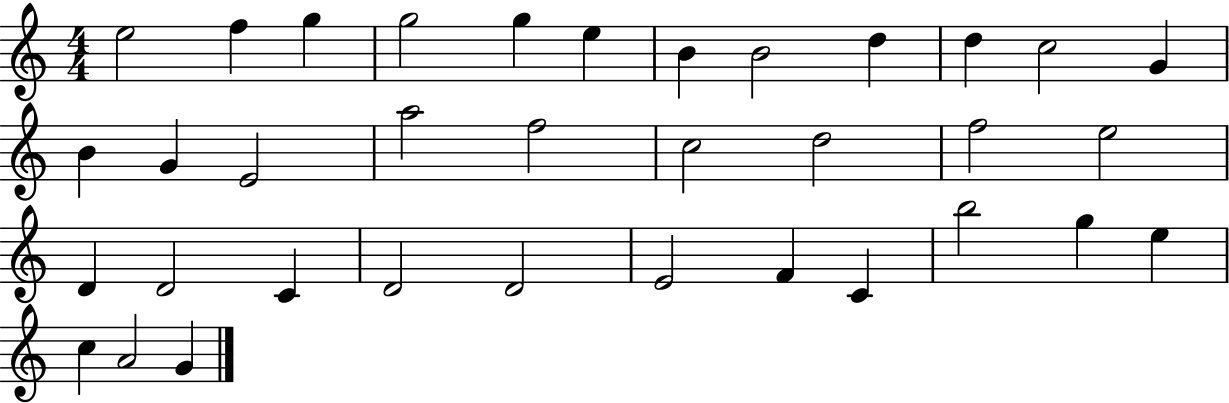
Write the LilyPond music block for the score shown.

{
  \clef treble
  \numericTimeSignature
  \time 4/4
  \key c \major
  e''2 f''4 g''4 | g''2 g''4 e''4 | b'4 b'2 d''4 | d''4 c''2 g'4 | \break b'4 g'4 e'2 | a''2 f''2 | c''2 d''2 | f''2 e''2 | \break d'4 d'2 c'4 | d'2 d'2 | e'2 f'4 c'4 | b''2 g''4 e''4 | \break c''4 a'2 g'4 | \bar "|."
}